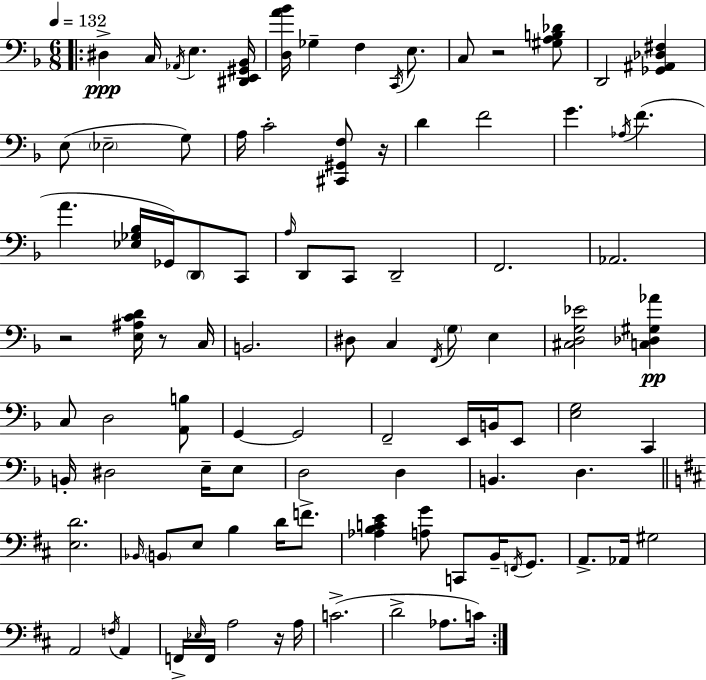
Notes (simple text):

D#3/q C3/s {Ab2/s} E3/q. [D#2,E2,G#2,Bb2]/s [D3,A4,Bb4]/s Gb3/q F3/q {C2/s} E3/e. C3/e R/h [G#3,A3,B3,Db4]/e D2/h [Gb2,A#2,Db3,F#3]/q E3/e Eb3/h G3/e A3/s C4/h [C#2,G#2,F3]/e R/s D4/q F4/h G4/q. {Ab3/s} F4/q. A4/q. [Eb3,Gb3,Bb3]/s Gb2/s D2/e C2/e {A3/s} D2/e C2/e D2/h F2/h. Ab2/h. R/h [E3,A#3,C4,D4]/s R/e C3/s B2/h. D#3/e C3/q {F2/s} G3/e E3/q [C#3,D3,G3,Eb4]/h [C3,Db3,G#3,Ab4]/q C3/e D3/h [A2,B3]/e G2/q G2/h F2/h E2/s B2/s E2/e [E3,G3]/h C2/q B2/s D#3/h E3/s E3/e D3/h D3/q B2/q. D3/q. [E3,D4]/h. {Bb2/s} B2/e E3/e B3/q D4/s F4/e. [Ab3,B3,C4,E4]/q [A3,G4]/e C2/e B2/s {F2/s} G2/e. A2/e. Ab2/s G#3/h A2/h {F3/s} A2/q F2/s {Eb3/s} F2/s A3/h R/s A3/s C4/h. D4/h Ab3/e. C4/s